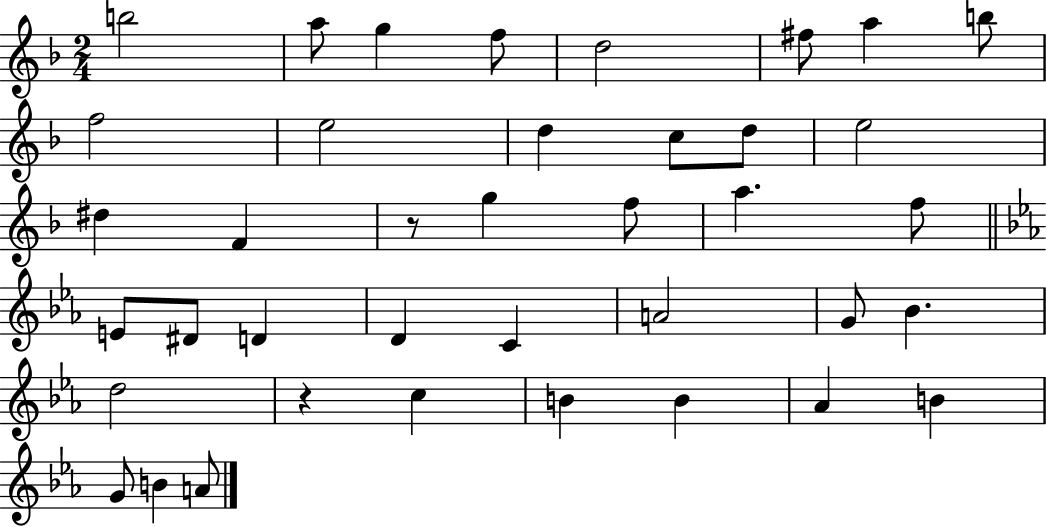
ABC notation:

X:1
T:
M:2/4
L:1/8
K:F
=b4 | a g2 f | d4 | ^f a2 =b |
f4 | e4 | d2 c d | e4 |
^d2 F2 | z g2 f | a3 f ||
K:Eb
=E ^D =D2 | D2 C2 | =A4 | G B3 |
d4 | z2 c2 | =B2 =B2 | A2 =B2 |
G =B2 =A |]